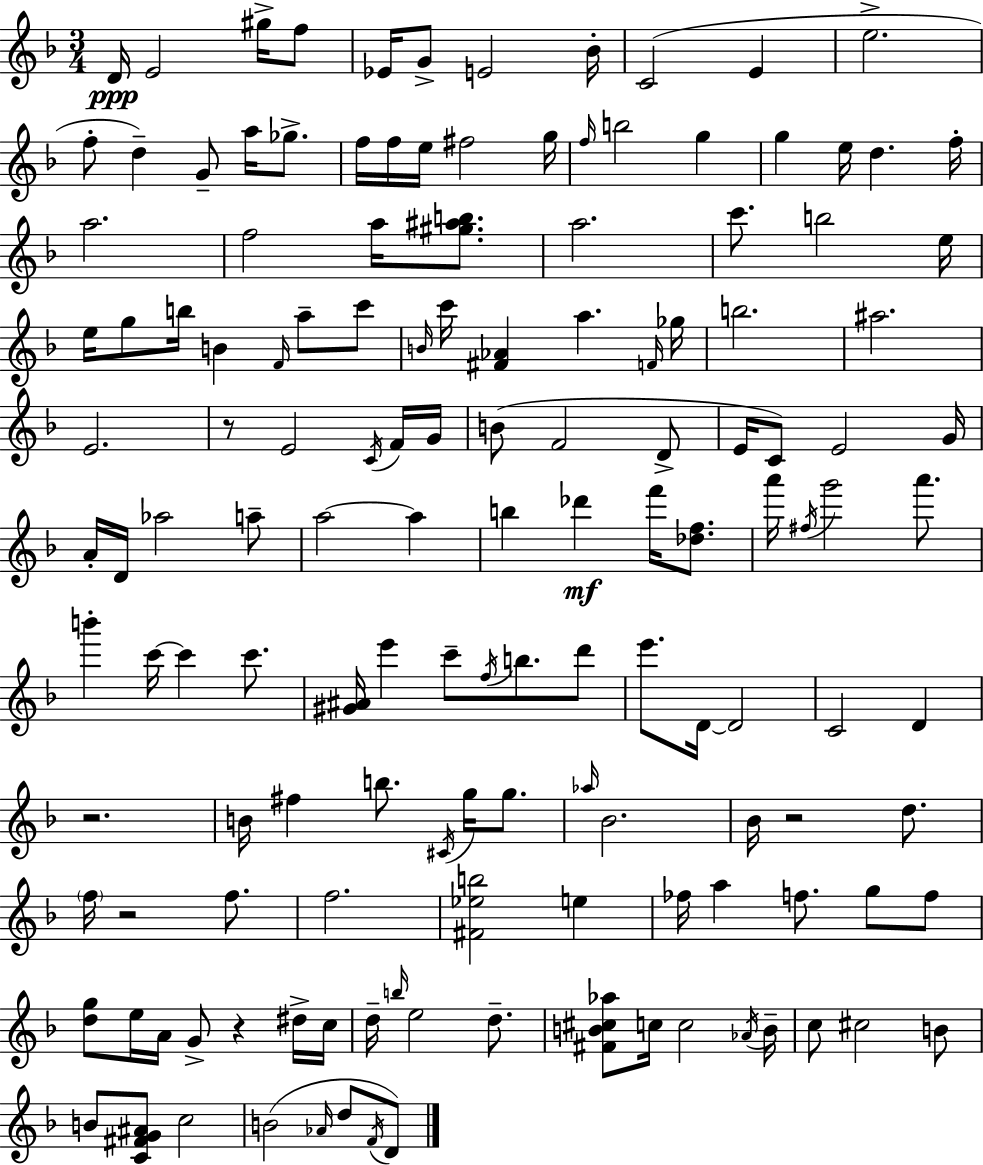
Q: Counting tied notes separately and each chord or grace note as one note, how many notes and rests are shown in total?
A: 143